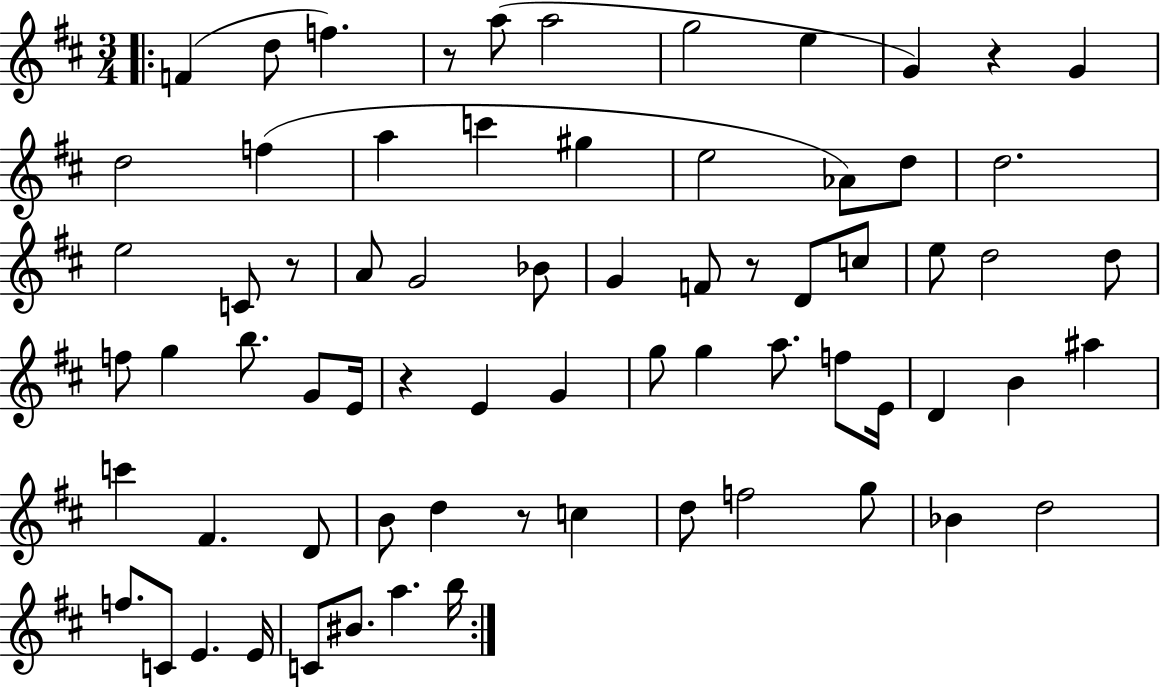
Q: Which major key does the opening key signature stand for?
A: D major